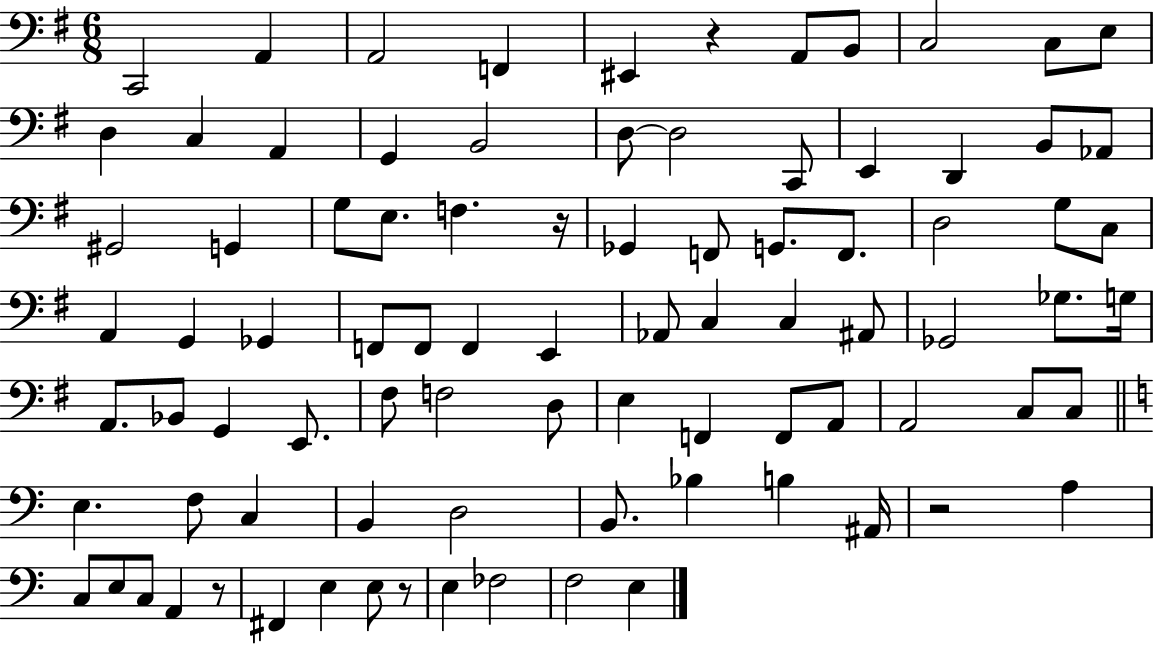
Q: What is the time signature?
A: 6/8